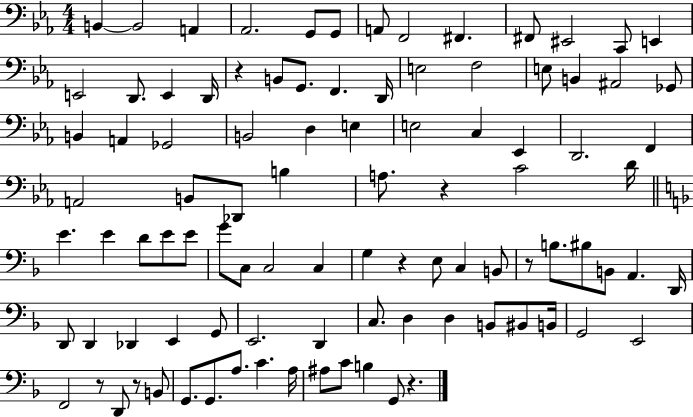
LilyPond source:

{
  \clef bass
  \numericTimeSignature
  \time 4/4
  \key ees \major
  b,4~ b,2 a,4 | aes,2. g,8 g,8 | a,8 f,2 fis,4. | fis,8 eis,2 c,8 e,4 | \break e,2 d,8. e,4 d,16 | r4 b,8 g,8. f,4. d,16 | e2 f2 | e8 b,4 ais,2 ges,8 | \break b,4 a,4 ges,2 | b,2 d4 e4 | e2 c4 ees,4 | d,2. f,4 | \break a,2 b,8 des,8 b4 | a8. r4 c'2 d'16 | \bar "||" \break \key d \minor e'4. e'4 d'8 e'8 e'8 | g'8 c8 c2 c4 | g4 r4 e8 c4 b,8 | r8 b8. bis8 b,8 a,4. d,16 | \break d,8 d,4 des,4 e,4 g,8 | e,2. d,4 | c8. d4 d4 b,8 bis,8 b,16 | g,2 e,2 | \break f,2 r8 d,8 r8 b,8 | g,8. g,8. a8. c'4. a16 | ais8 c'8 b4 g,8 r4. | \bar "|."
}